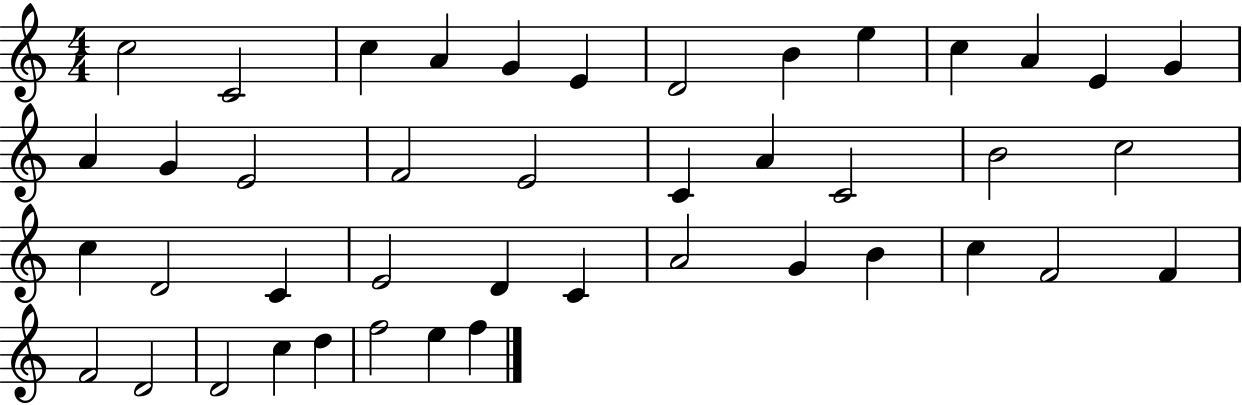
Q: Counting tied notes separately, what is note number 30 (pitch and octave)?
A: A4